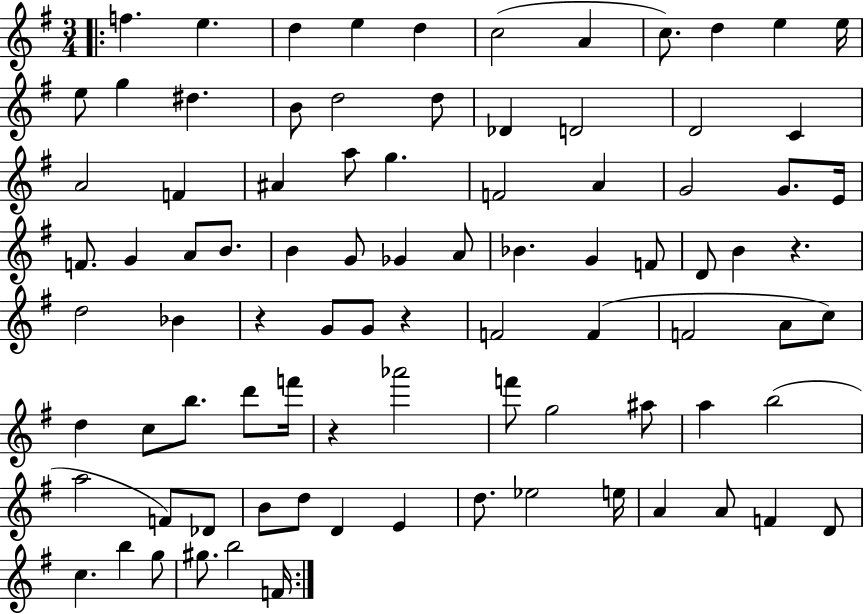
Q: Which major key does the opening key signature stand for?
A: G major